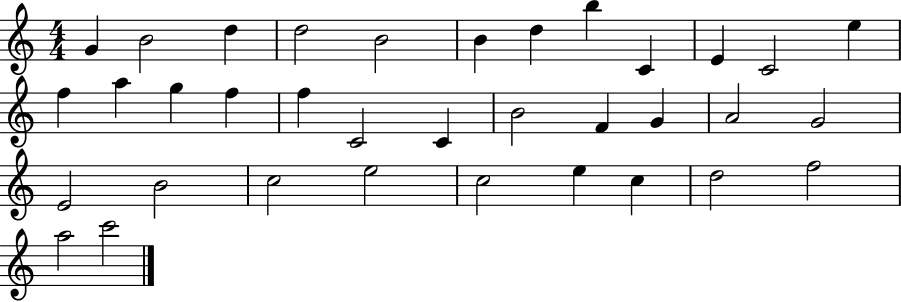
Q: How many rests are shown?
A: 0